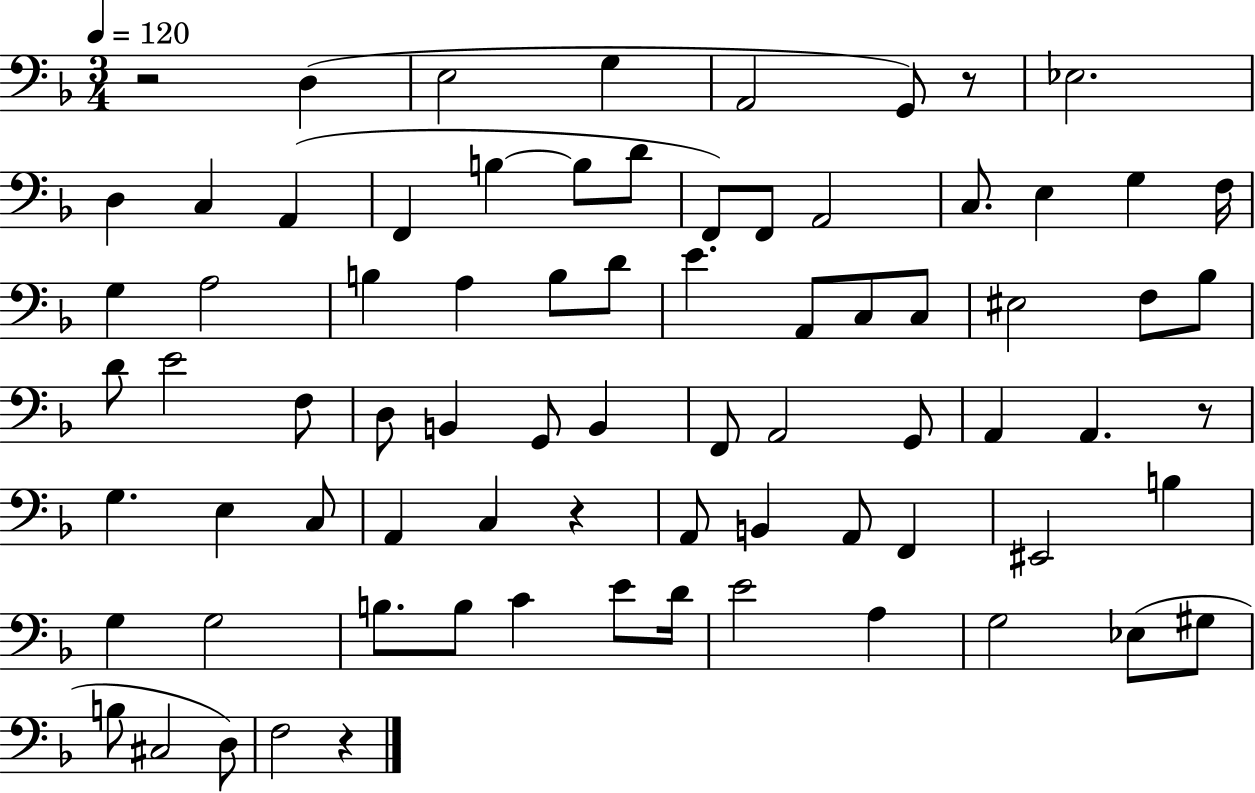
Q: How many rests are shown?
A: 5